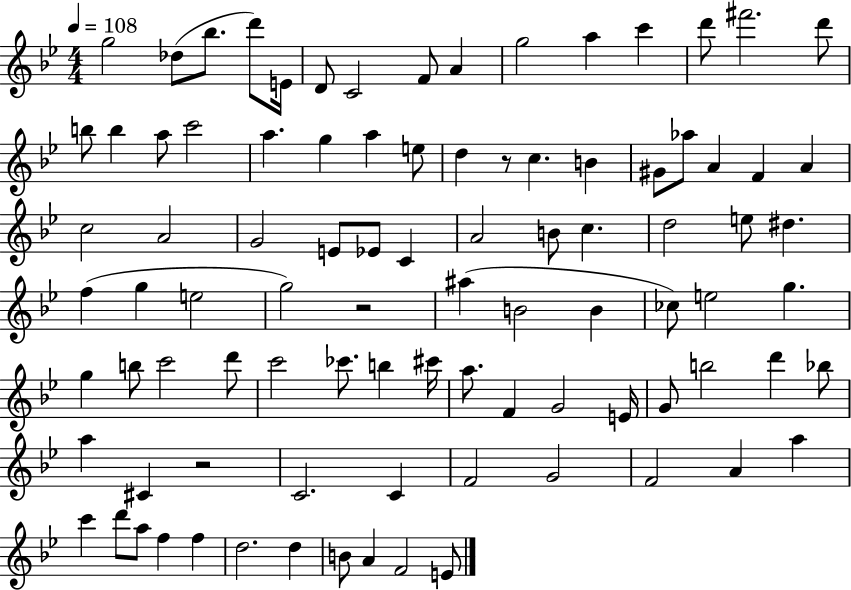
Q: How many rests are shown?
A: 3